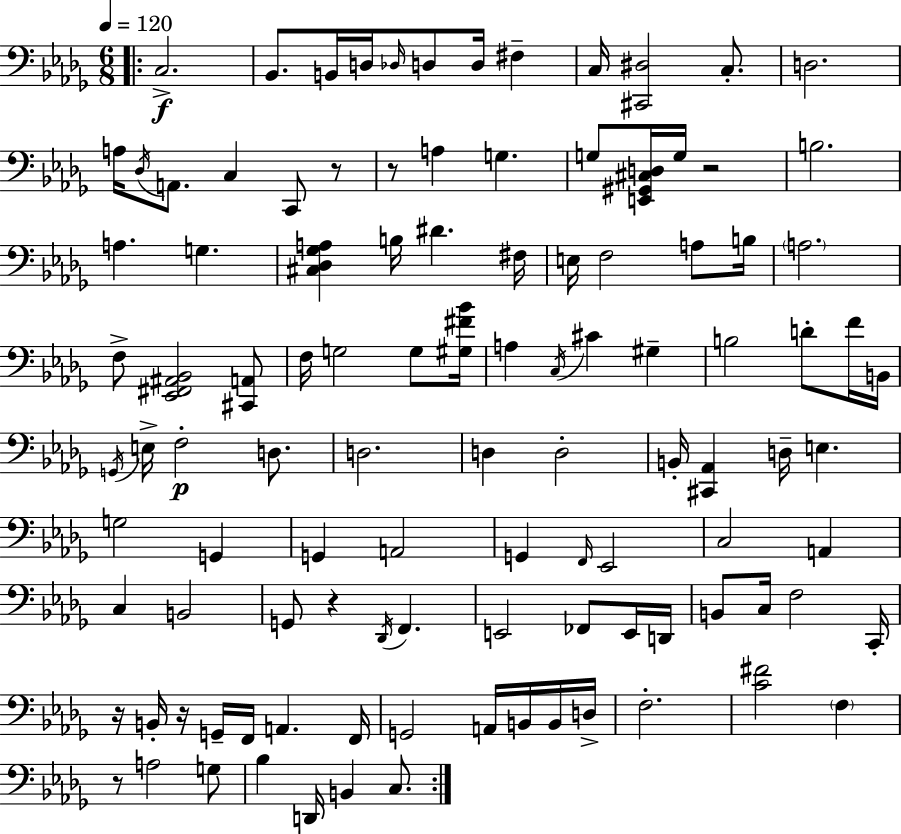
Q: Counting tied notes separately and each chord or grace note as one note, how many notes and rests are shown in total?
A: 108